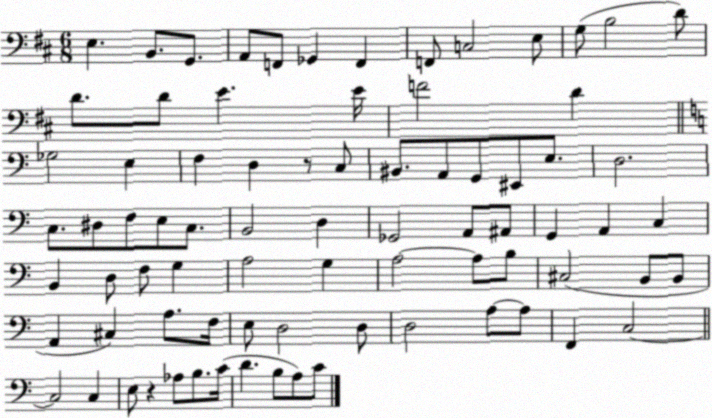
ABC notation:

X:1
T:
M:6/8
L:1/8
K:D clef=bass
E,3 B,,3/2 G,,3/2 | A,, =F,, _G,,2 =F,,2 | =F,, =C,4 E, | (G, B,4 D) |
D3/2 D E3 E/2 | =F4 D2 ||
K:C clef=bass
_G,4 E,2 | F,2 D,2 z C, | ^B,,3/2 A,, G,, ^E,, =E,3/2 | D,6 |
C,3/2 ^D, F, E, C,3/2 | B,,4 D,2 | _G,,4 A,, ^A,, | G,,2 A,,2 C,2 |
B,,2 D, F, G,2 | A,4 G,2 | A,4- A, B, | (^C,4 B,, B,, |
A,,2 ^C,2) A,3/2 F,/2 | E, D,4 D, | D,4 A,- A, | F,,2 C,4- ||
K:Am clef=bass
C,4 C,2 | E, z2 _A, B,3/2 (C/2 | D3 B, A,) C |]